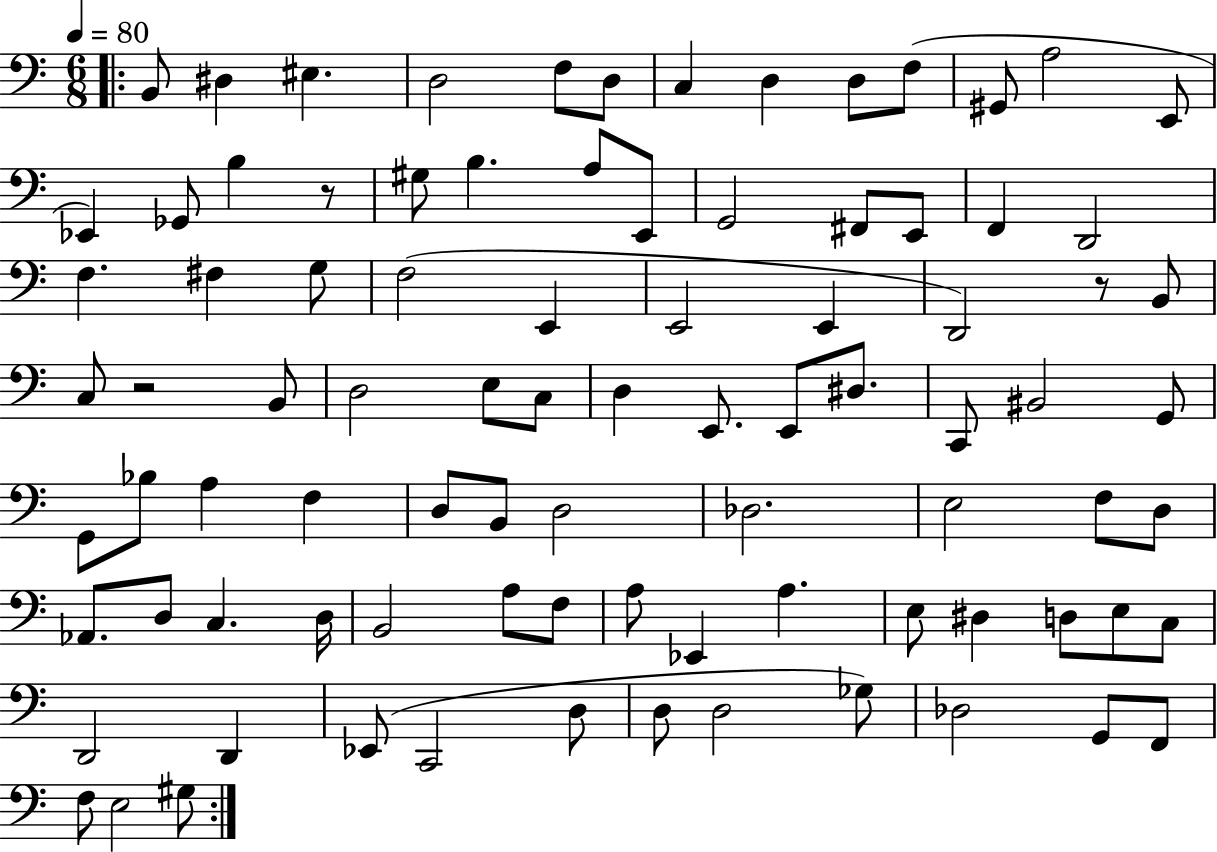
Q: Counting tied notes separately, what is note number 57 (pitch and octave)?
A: D3